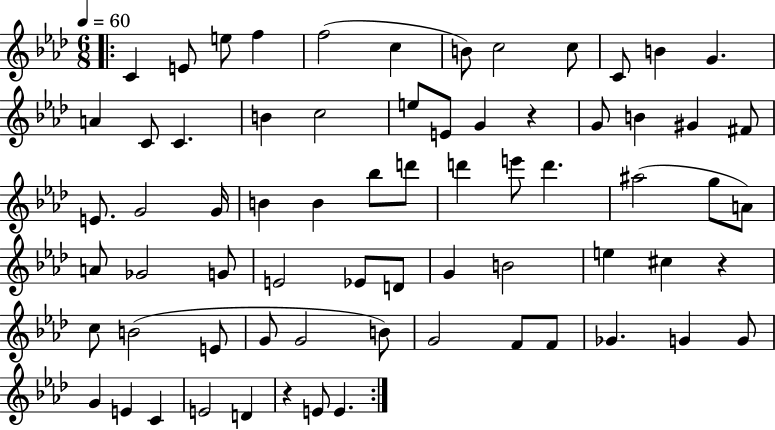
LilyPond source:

{
  \clef treble
  \numericTimeSignature
  \time 6/8
  \key aes \major
  \tempo 4 = 60
  \repeat volta 2 { \bar ".|:" c'4 e'8 e''8 f''4 | f''2( c''4 | b'8) c''2 c''8 | c'8 b'4 g'4. | \break a'4 c'8 c'4. | b'4 c''2 | e''8 e'8 g'4 r4 | g'8 b'4 gis'4 fis'8 | \break e'8. g'2 g'16 | b'4 b'4 bes''8 d'''8 | d'''4 e'''8 d'''4. | ais''2( g''8 a'8) | \break a'8 ges'2 g'8 | e'2 ees'8 d'8 | g'4 b'2 | e''4 cis''4 r4 | \break c''8 b'2( e'8 | g'8 g'2 b'8) | g'2 f'8 f'8 | ges'4. g'4 g'8 | \break g'4 e'4 c'4 | e'2 d'4 | r4 e'8 e'4. | }
}